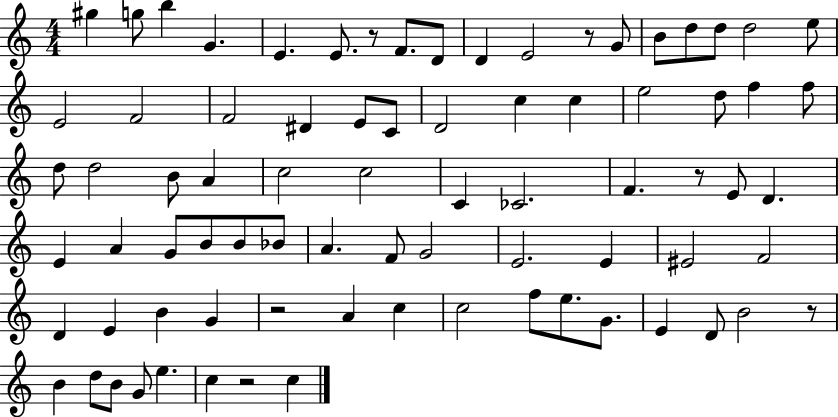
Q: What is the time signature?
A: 4/4